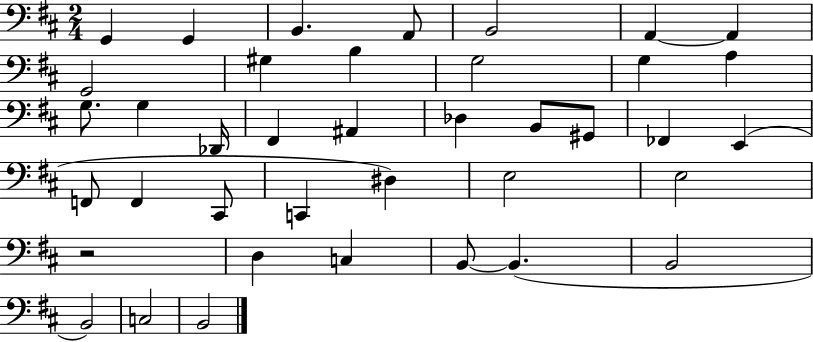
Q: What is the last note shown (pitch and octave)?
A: B2